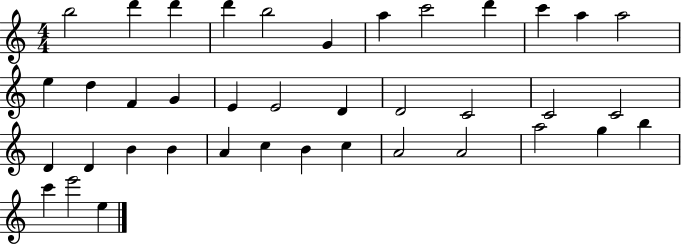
{
  \clef treble
  \numericTimeSignature
  \time 4/4
  \key c \major
  b''2 d'''4 d'''4 | d'''4 b''2 g'4 | a''4 c'''2 d'''4 | c'''4 a''4 a''2 | \break e''4 d''4 f'4 g'4 | e'4 e'2 d'4 | d'2 c'2 | c'2 c'2 | \break d'4 d'4 b'4 b'4 | a'4 c''4 b'4 c''4 | a'2 a'2 | a''2 g''4 b''4 | \break c'''4 e'''2 e''4 | \bar "|."
}